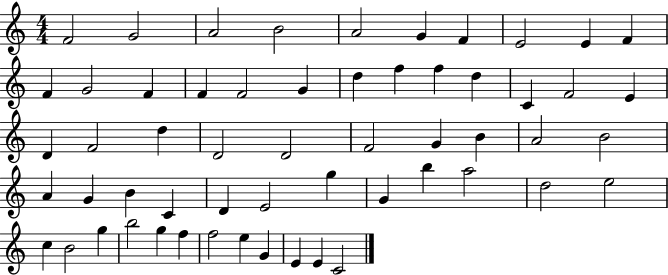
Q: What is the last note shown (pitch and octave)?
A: C4